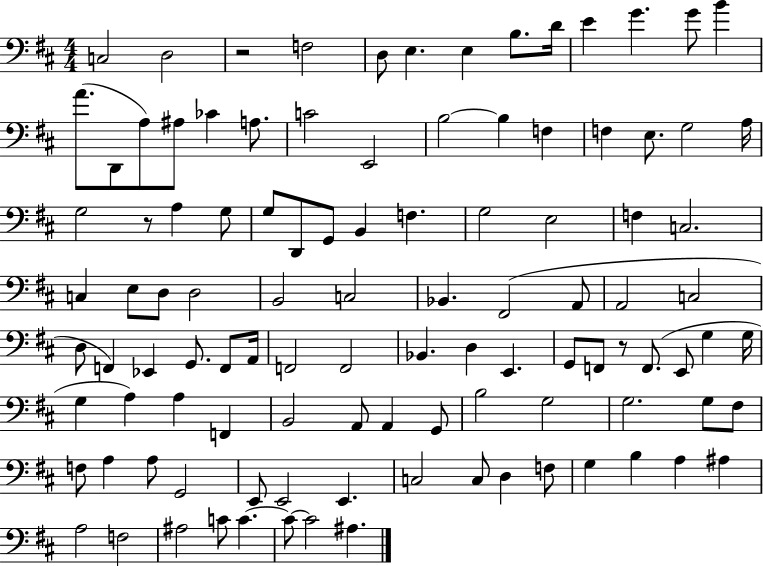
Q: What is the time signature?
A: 4/4